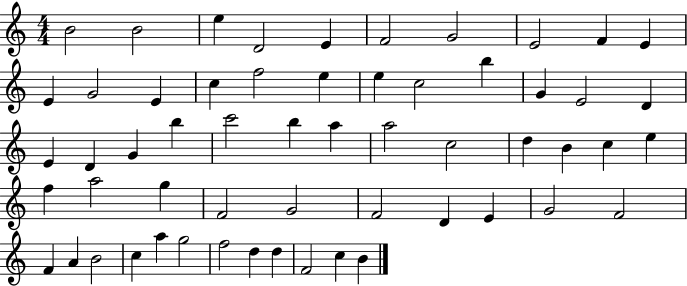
B4/h B4/h E5/q D4/h E4/q F4/h G4/h E4/h F4/q E4/q E4/q G4/h E4/q C5/q F5/h E5/q E5/q C5/h B5/q G4/q E4/h D4/q E4/q D4/q G4/q B5/q C6/h B5/q A5/q A5/h C5/h D5/q B4/q C5/q E5/q F5/q A5/h G5/q F4/h G4/h F4/h D4/q E4/q G4/h F4/h F4/q A4/q B4/h C5/q A5/q G5/h F5/h D5/q D5/q F4/h C5/q B4/q